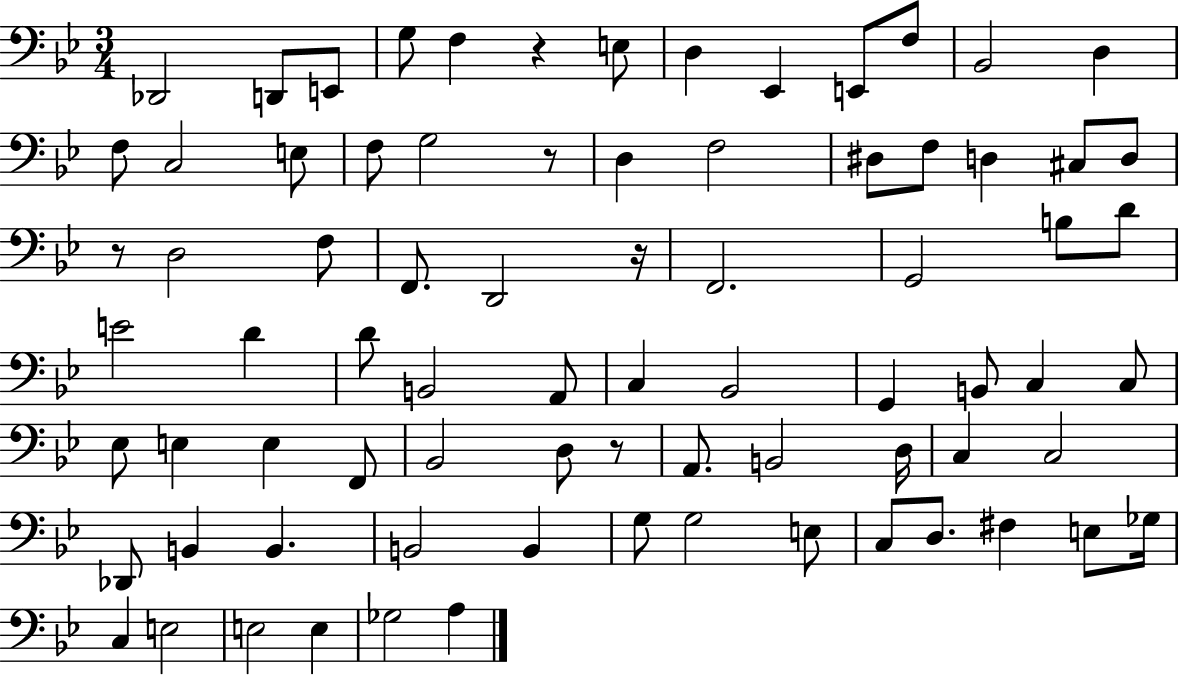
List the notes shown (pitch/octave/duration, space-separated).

Db2/h D2/e E2/e G3/e F3/q R/q E3/e D3/q Eb2/q E2/e F3/e Bb2/h D3/q F3/e C3/h E3/e F3/e G3/h R/e D3/q F3/h D#3/e F3/e D3/q C#3/e D3/e R/e D3/h F3/e F2/e. D2/h R/s F2/h. G2/h B3/e D4/e E4/h D4/q D4/e B2/h A2/e C3/q Bb2/h G2/q B2/e C3/q C3/e Eb3/e E3/q E3/q F2/e Bb2/h D3/e R/e A2/e. B2/h D3/s C3/q C3/h Db2/e B2/q B2/q. B2/h B2/q G3/e G3/h E3/e C3/e D3/e. F#3/q E3/e Gb3/s C3/q E3/h E3/h E3/q Gb3/h A3/q